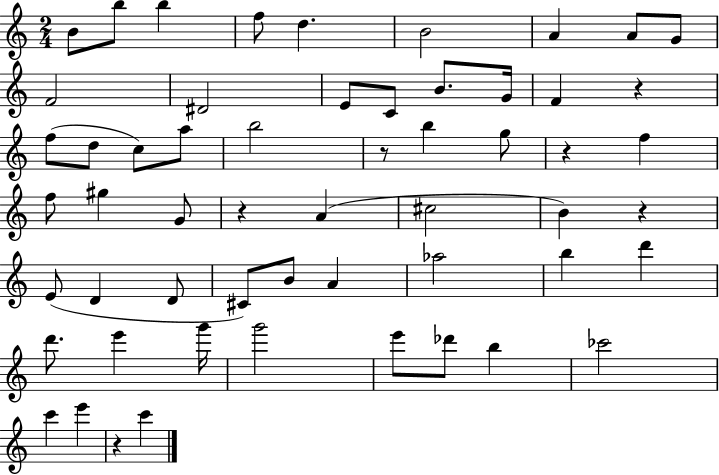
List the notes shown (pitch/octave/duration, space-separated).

B4/e B5/e B5/q F5/e D5/q. B4/h A4/q A4/e G4/e F4/h D#4/h E4/e C4/e B4/e. G4/s F4/q R/q F5/e D5/e C5/e A5/e B5/h R/e B5/q G5/e R/q F5/q F5/e G#5/q G4/e R/q A4/q C#5/h B4/q R/q E4/e D4/q D4/e C#4/e B4/e A4/q Ab5/h B5/q D6/q D6/e. E6/q G6/s G6/h E6/e Db6/e B5/q Cb6/h C6/q E6/q R/q C6/q